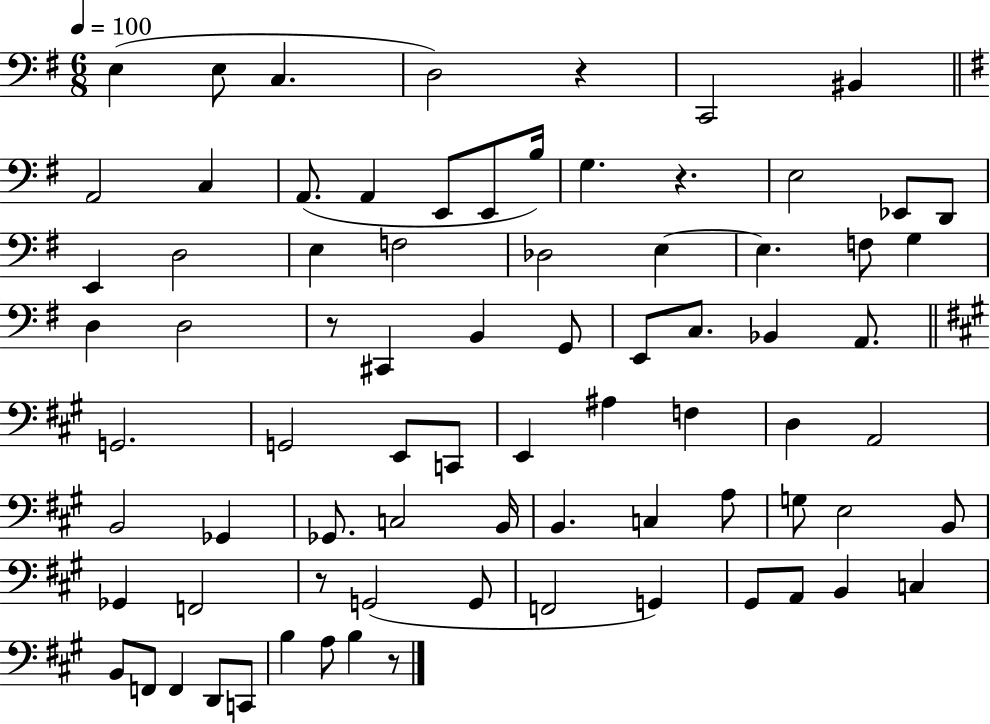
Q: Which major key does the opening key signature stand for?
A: G major